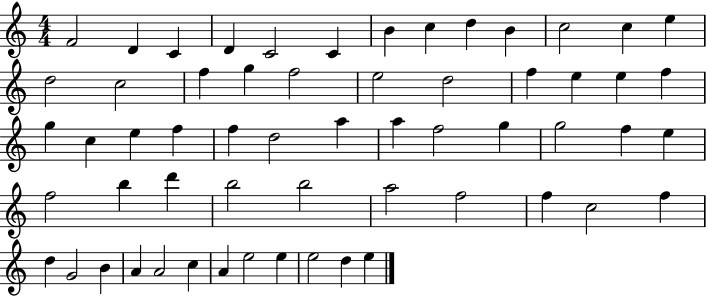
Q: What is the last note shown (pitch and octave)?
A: E5